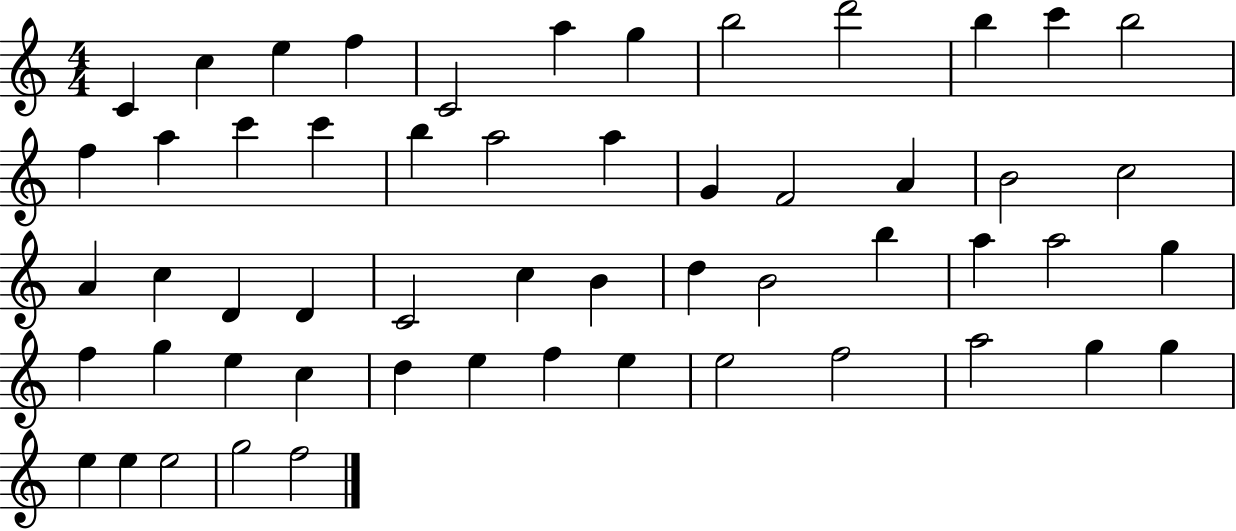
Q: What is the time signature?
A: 4/4